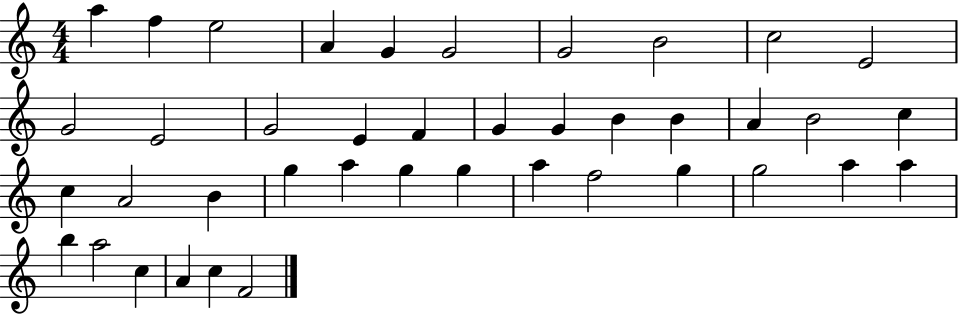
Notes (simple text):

A5/q F5/q E5/h A4/q G4/q G4/h G4/h B4/h C5/h E4/h G4/h E4/h G4/h E4/q F4/q G4/q G4/q B4/q B4/q A4/q B4/h C5/q C5/q A4/h B4/q G5/q A5/q G5/q G5/q A5/q F5/h G5/q G5/h A5/q A5/q B5/q A5/h C5/q A4/q C5/q F4/h